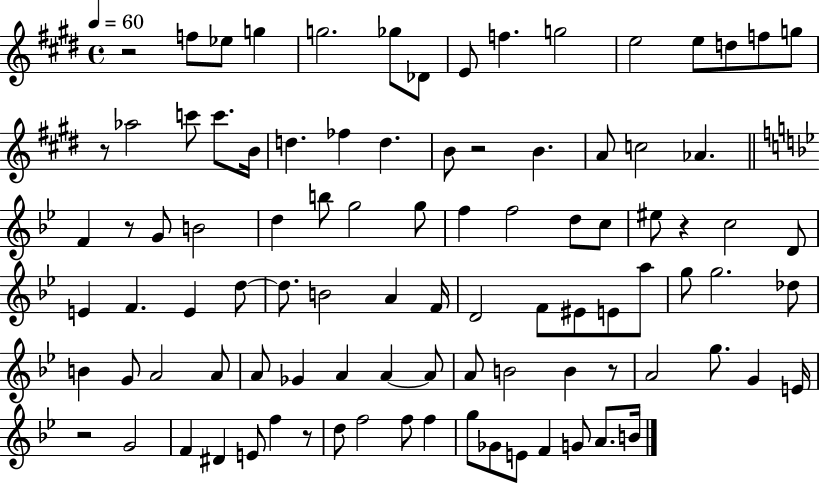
R/h F5/e Eb5/e G5/q G5/h. Gb5/e Db4/e E4/e F5/q. G5/h E5/h E5/e D5/e F5/e G5/e R/e Ab5/h C6/e C6/e. B4/s D5/q. Fb5/q D5/q. B4/e R/h B4/q. A4/e C5/h Ab4/q. F4/q R/e G4/e B4/h D5/q B5/e G5/h G5/e F5/q F5/h D5/e C5/e E#5/e R/q C5/h D4/e E4/q F4/q. E4/q D5/e D5/e. B4/h A4/q F4/s D4/h F4/e E#4/e E4/e A5/e G5/e G5/h. Db5/e B4/q G4/e A4/h A4/e A4/e Gb4/q A4/q A4/q A4/e A4/e B4/h B4/q R/e A4/h G5/e. G4/q E4/s R/h G4/h F4/q D#4/q E4/e F5/q R/e D5/e F5/h F5/e F5/q G5/e Gb4/e E4/e F4/q G4/e A4/e. B4/s